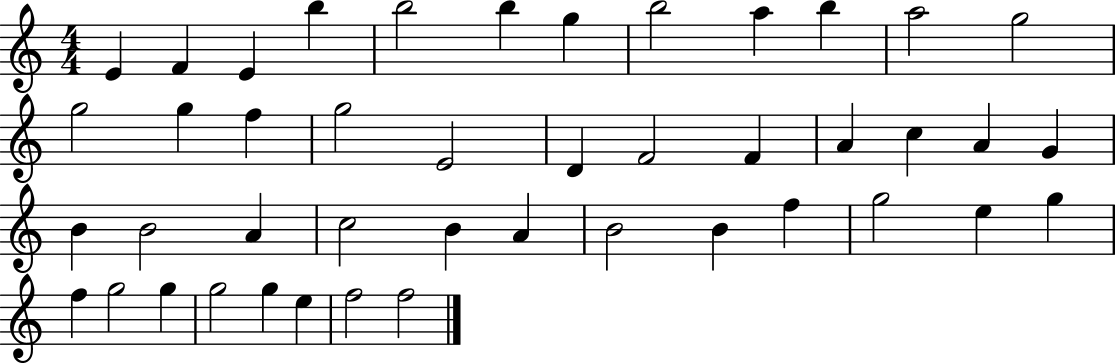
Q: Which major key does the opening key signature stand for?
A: C major